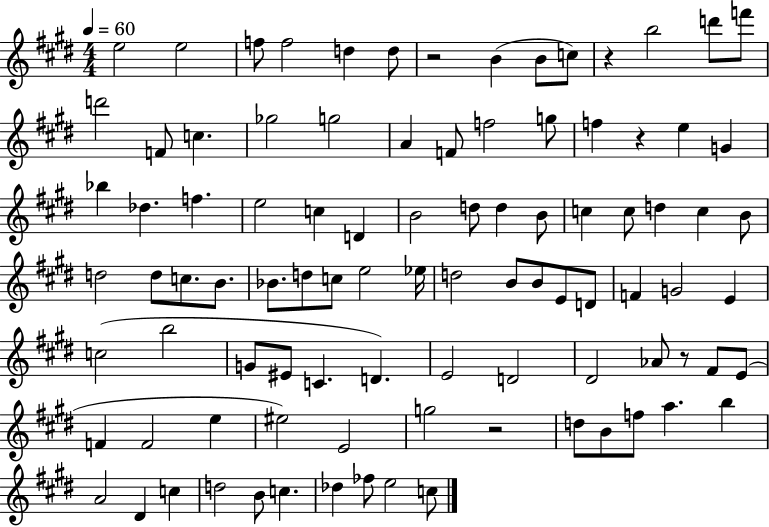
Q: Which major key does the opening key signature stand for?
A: E major